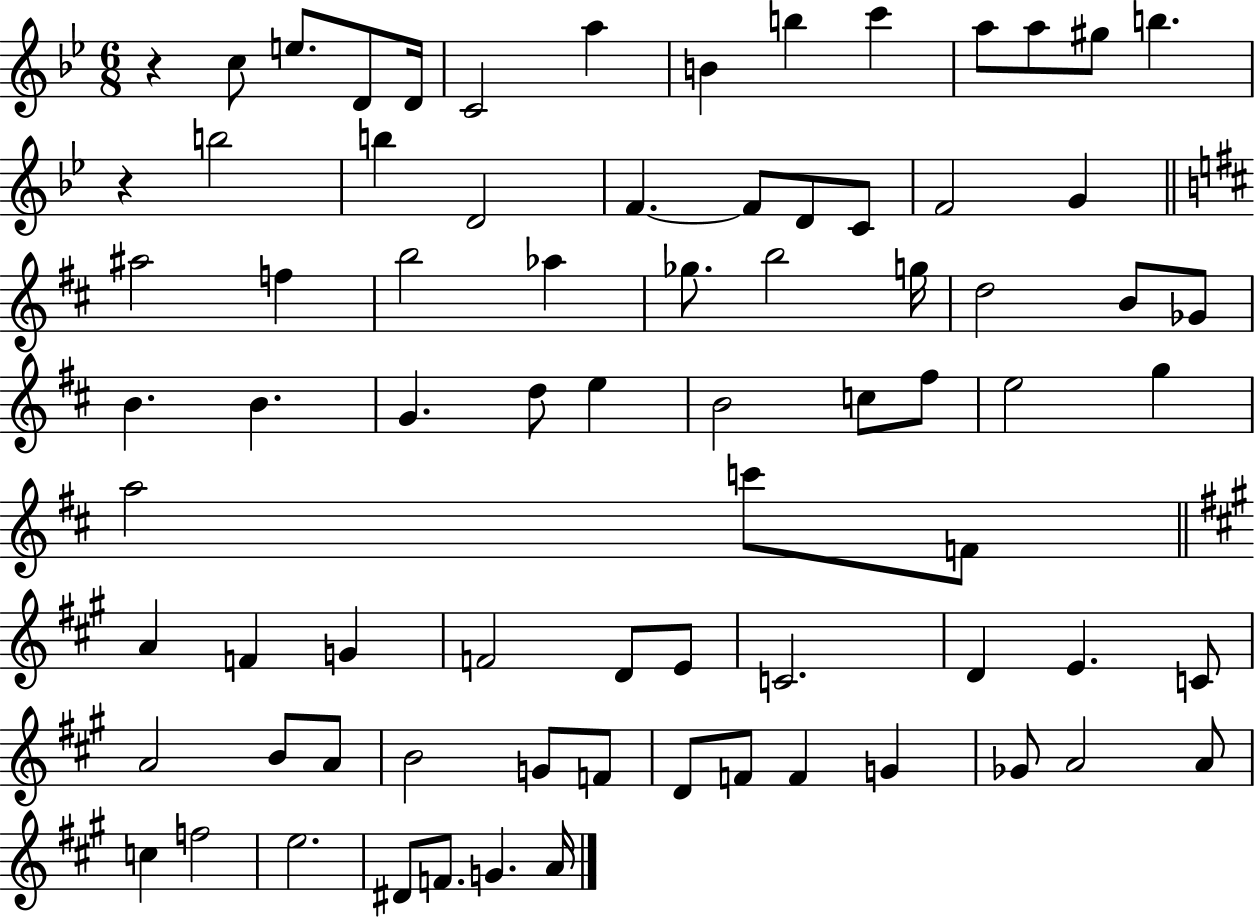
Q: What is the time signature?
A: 6/8